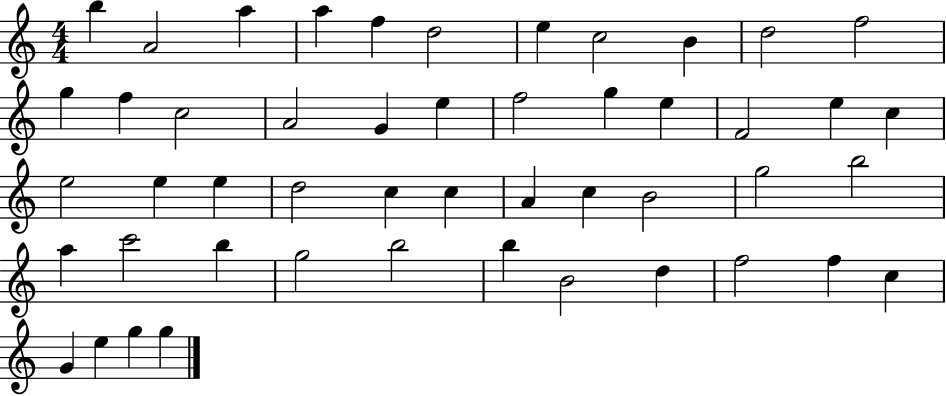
X:1
T:
M:4/4
L:1/8
K:C
b2 A4 a2 | a2 f2 d4 | e2 c4 B2 | d4 f4 |
g2 f2 c4 | A4 G2 e2 | f4 g2 e2 | F4 e2 c2 |
e4 e2 e2 | d4 c2 c2 | A2 c2 B4 | g4 b4 |
a2 c'4 b2 | g4 b4 | b2 B4 d2 | f4 f2 c2 |
G2 e2 g2 g2 |]